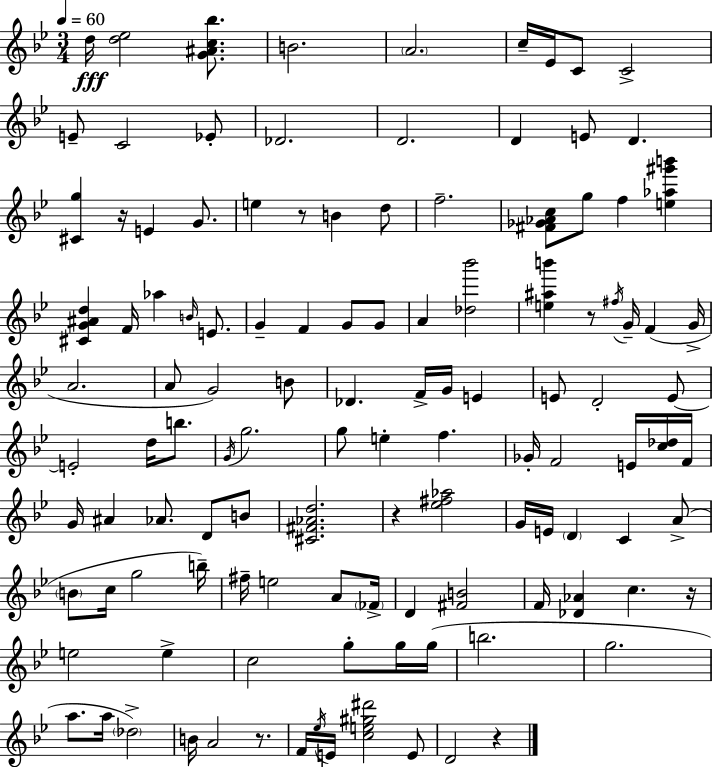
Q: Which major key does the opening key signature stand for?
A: Bb major